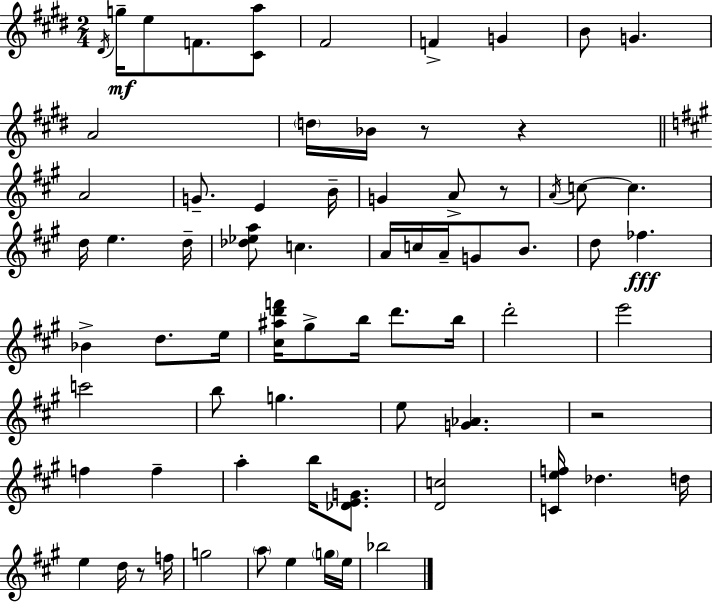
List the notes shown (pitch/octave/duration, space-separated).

{D#4/s} G5/s E5/e F4/e. [C#4,A5]/e F#4/h F4/q G4/q B4/e G4/q. A4/h D5/s Bb4/s R/e R/q A4/h G4/e. E4/q B4/s G4/q A4/e R/e {A4/s} C5/e C5/q. D5/s E5/q. D5/s [Db5,Eb5,A5]/e C5/q. A4/s C5/s A4/s G4/e B4/e. D5/e Fb5/q. Bb4/q D5/e. E5/s [C#5,A#5,D6,F6]/s G#5/e B5/s D6/e. B5/s D6/h E6/h C6/h B5/e G5/q. E5/e [G4,Ab4]/q. R/h F5/q F5/q A5/q B5/s [Db4,E4,G4]/e. [D4,C5]/h [C4,E5,F5]/s Db5/q. D5/s E5/q D5/s R/e F5/s G5/h A5/e E5/q G5/s E5/s Bb5/h